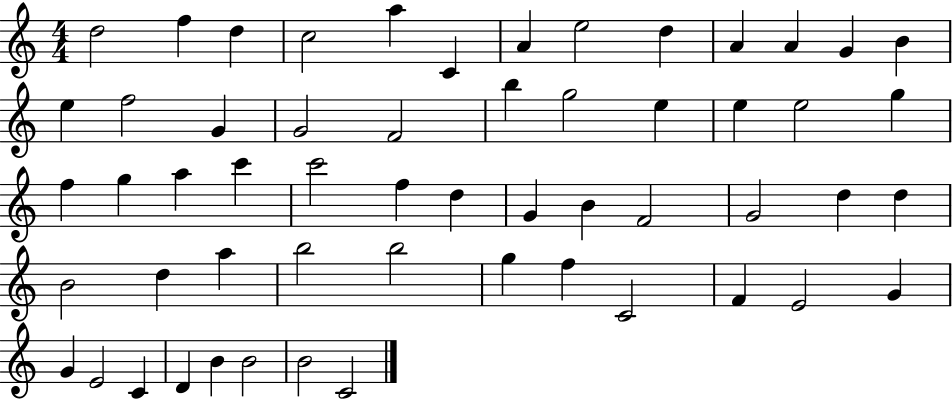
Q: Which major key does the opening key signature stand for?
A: C major